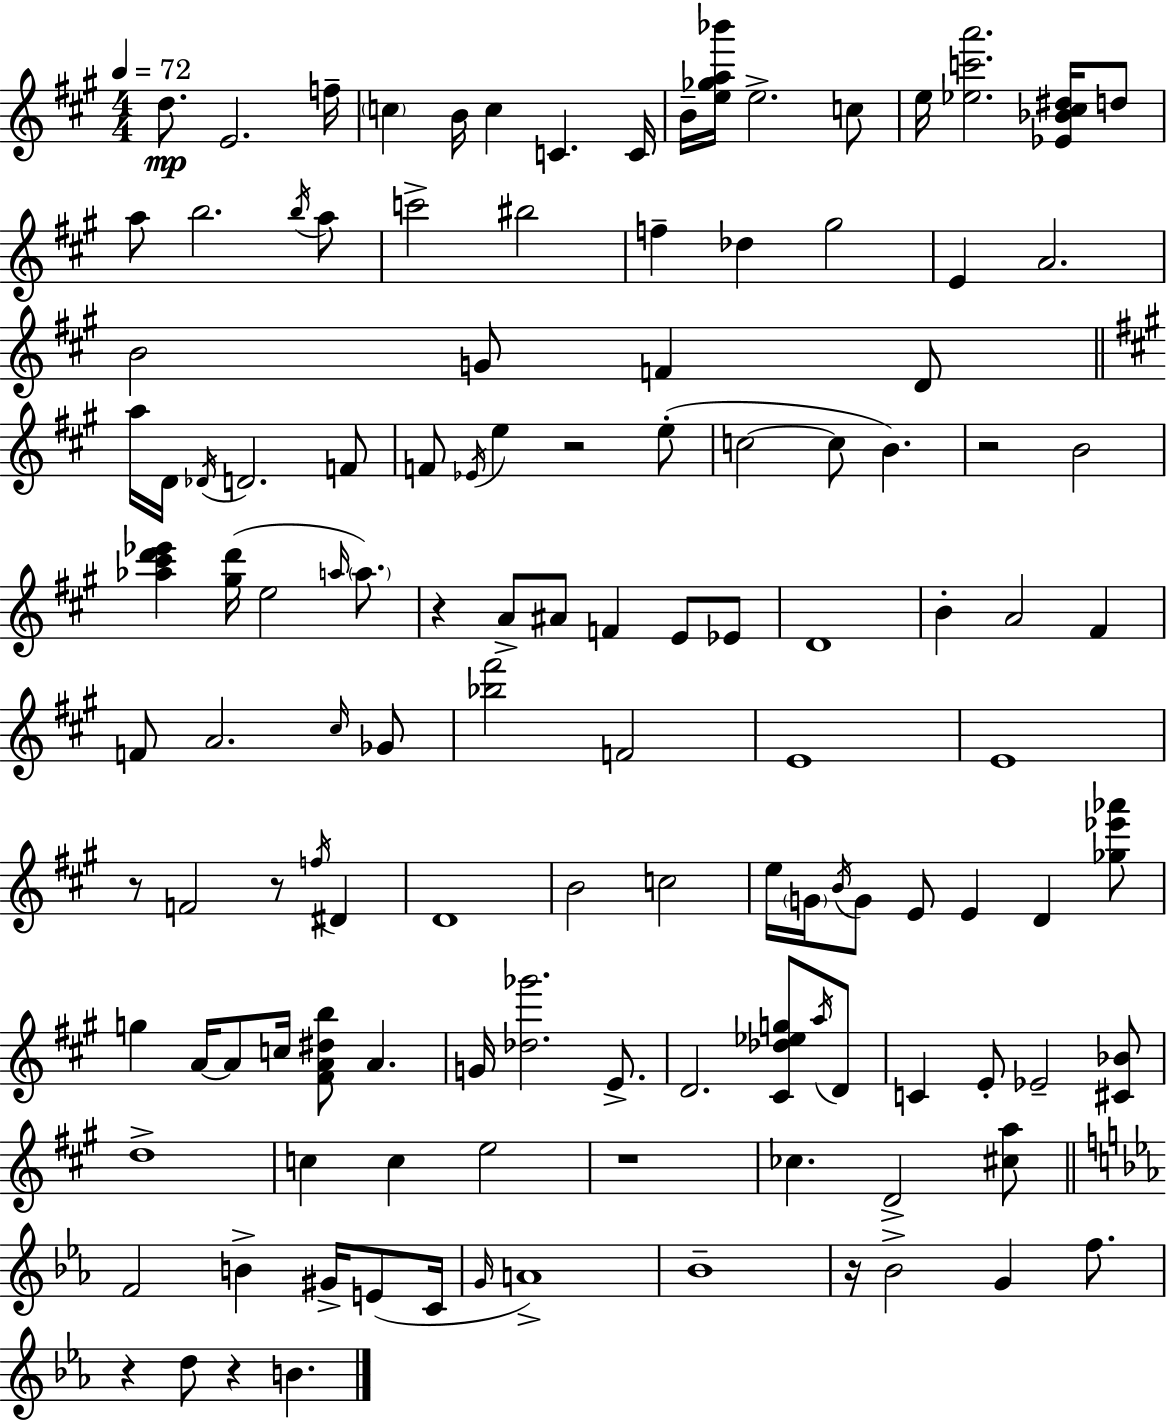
X:1
T:
M:4/4
L:1/8
Q:1/4=72
K:A
!mp!d3/2 E6 !tenuto!=f/2 | =c2 B/2 =c2 =C3 =C/2 | !tenuto!B/2 [e_ga_b']/2 !accent!e6 =c | e/2 [_e=c'a']6 [_E_B^c^d]/2 =d |
a b6 {/b/2} a | !accent!=c'4 ^b4 | !tenuto!=f2 _d2 g4 | E2 A6 |
B4 =G =F2 D ||
K:A
a/2 D/2 {/_D/2} =D6 =F | =F {/_E/2} =e2 z4 (.=e | =c4- =c B3) | z4 B4 |
[_ac'd'_e']2 ([gd']/2 =e4 {=a/2} =a3/2) | z2 !accent!A ^A =F2 E _E | D8 | .B2 A4 F2 |
=F A6 {c/2} _G | [_bf']4 =F4 | E8 | E8 |
z =F4 z {/=f/2} ^D2 | D8 | B4 =c4 | e/2 =G/2 {/B/2} =G E E2 D2 [_g_e'_a'] |
=g2 A/2- A =c/2 [FA^db] A3 | =G/2 [_d_g']6 !accent!E3/2 | D6 [C_d_e=g] {/a/2} =D | =C2 .E !tenuto!_E4 [^C_B] |
!accent!d8 | =c2 =c2 e4 | z8 | _c3 !accent!D4 [^ca] ||
K:Cm
F4 !accent!=B2 !accent!^G/2 (=E C/2 | {G/2} !accent!=A8) | !tenuto!B8 | z/2 !accent!B4 G2 f3/2 |
z2 d z2 =B3 |]